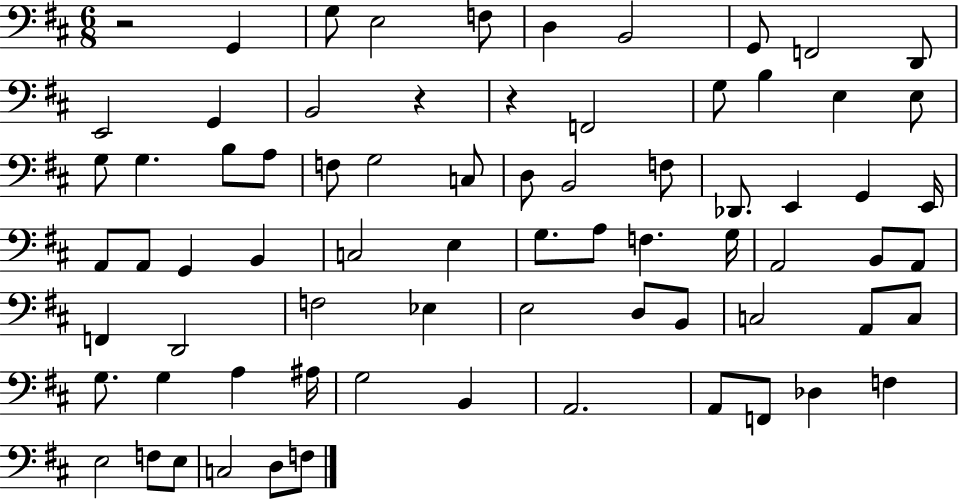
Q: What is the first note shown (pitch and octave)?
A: G2